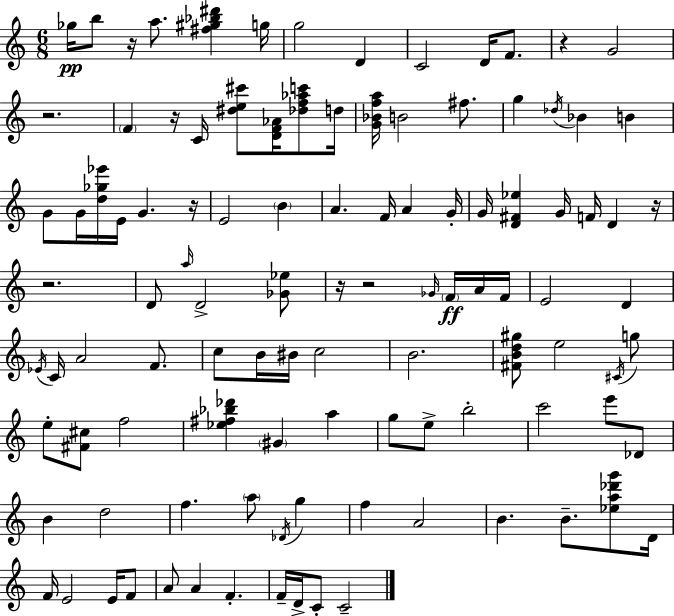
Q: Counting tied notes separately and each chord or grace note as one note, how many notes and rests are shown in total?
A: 107